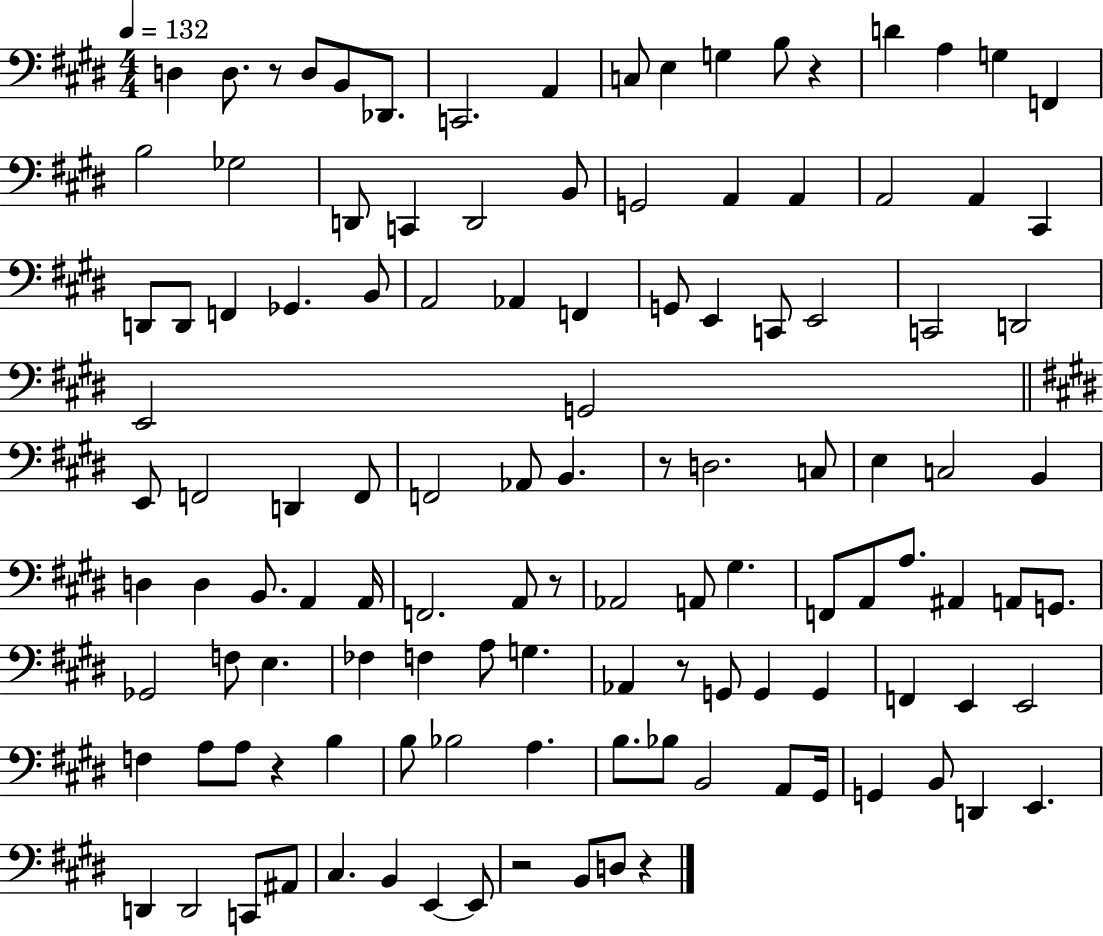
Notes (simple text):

D3/q D3/e. R/e D3/e B2/e Db2/e. C2/h. A2/q C3/e E3/q G3/q B3/e R/q D4/q A3/q G3/q F2/q B3/h Gb3/h D2/e C2/q D2/h B2/e G2/h A2/q A2/q A2/h A2/q C#2/q D2/e D2/e F2/q Gb2/q. B2/e A2/h Ab2/q F2/q G2/e E2/q C2/e E2/h C2/h D2/h E2/h G2/h E2/e F2/h D2/q F2/e F2/h Ab2/e B2/q. R/e D3/h. C3/e E3/q C3/h B2/q D3/q D3/q B2/e. A2/q A2/s F2/h. A2/e R/e Ab2/h A2/e G#3/q. F2/e A2/e A3/e. A#2/q A2/e G2/e. Gb2/h F3/e E3/q. Fb3/q F3/q A3/e G3/q. Ab2/q R/e G2/e G2/q G2/q F2/q E2/q E2/h F3/q A3/e A3/e R/q B3/q B3/e Bb3/h A3/q. B3/e. Bb3/e B2/h A2/e G#2/s G2/q B2/e D2/q E2/q. D2/q D2/h C2/e A#2/e C#3/q. B2/q E2/q E2/e R/h B2/e D3/e R/q